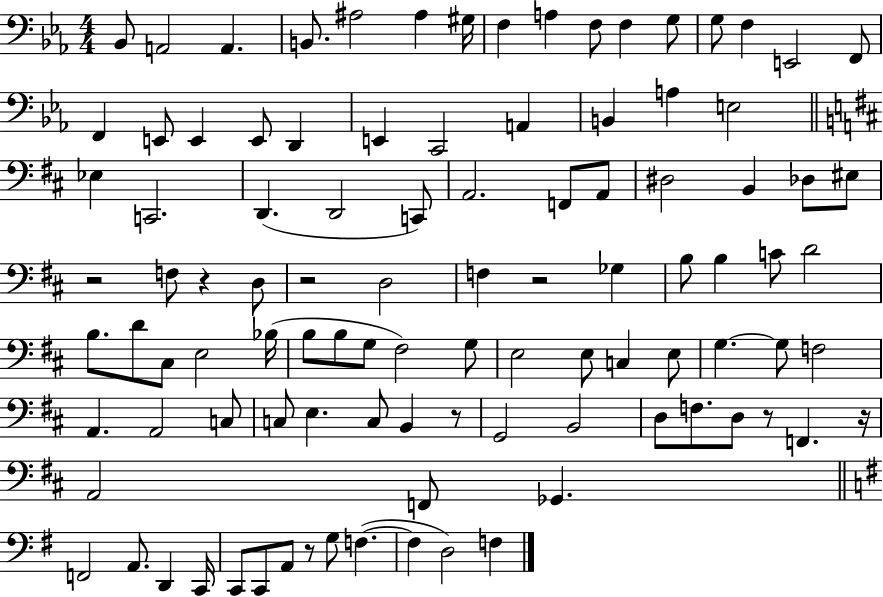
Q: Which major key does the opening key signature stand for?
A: Eb major